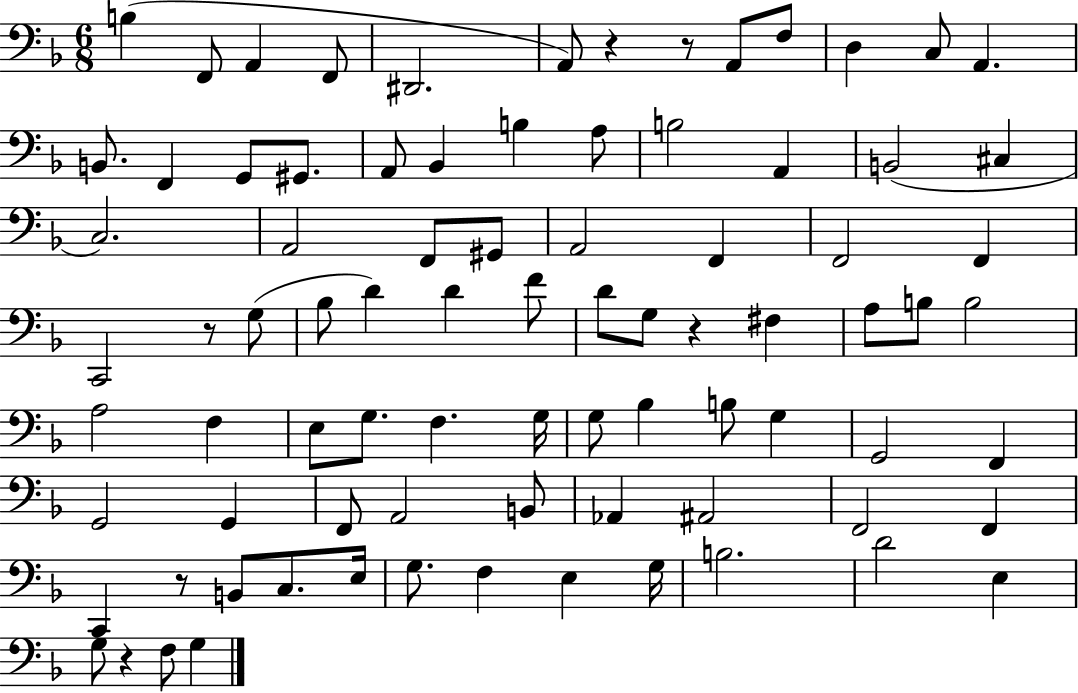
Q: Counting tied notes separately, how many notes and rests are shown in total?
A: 84